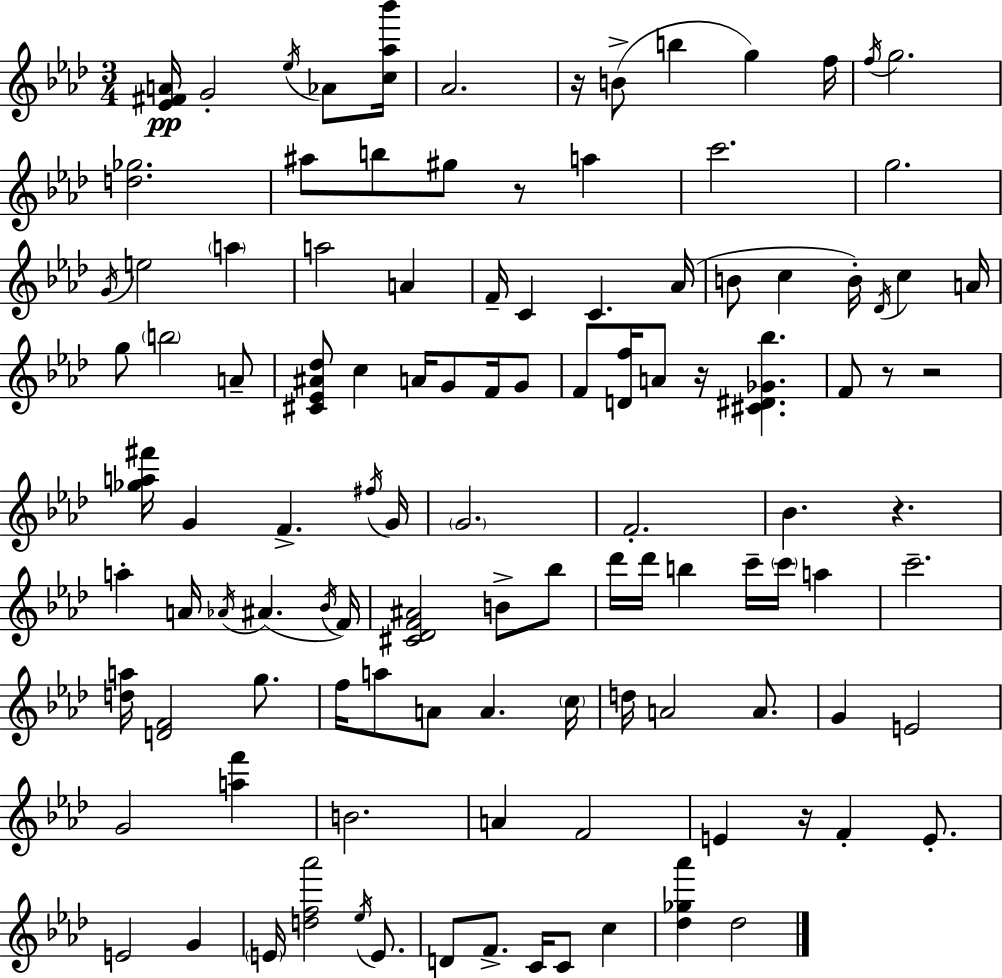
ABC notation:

X:1
T:
M:3/4
L:1/8
K:Fm
!pp![E^F=A]/2 .G4 {/e/2} _A [c_ab']/2 | A6 | z/2 (!accent!=B =b2 g2) f/2 | {/f/2} g6 |
[=d_g]6 | ^a =b ^g z =a2 | c'6 | g6 |
{/G/2} =e4 =a2 | =a4 =A2 | !tenuto!F/2 C2 C3 (A/2 | =B c2 .=B/2) {/D/2} c2 =A/2 |
g =b4 !tenuto!=A | [^CE^Ad] =c2 =A/2 G F/2 G | F [=Df]/2 =A z/2 [^C^D_Gb]3 | F z z4 |
[_g=a^f']/2 =G2 !accent!=F3 {/^f/2} =G/2 | G6 | .F6 | B3 z3 |
.=a2 =A/2 {/_A/2} (^A3 {/B/2} F/2) | [^CDF^A]4 !accent!=B _b | d'/2 d'/2 =b2 !tenuto!c'/2 c'/2 =a2 | !tenuto!c'6 |
[=d=a]/2 [=DF]4 g3/2 | f/2 =a =A =A3 c/2 | =d/2 =A4 =A3/2 | G2 =E4 |
G4 [=af']2 | =B6 | =A2 F4 | =E2 z/2 .F2 .=E3/2 |
=E4 G2 | =E/2 [=dfa']4 {/_e/2} =E3/2 | =D !accent!F3/2 C/2 C c2 | [d_ga']2 d4 |]